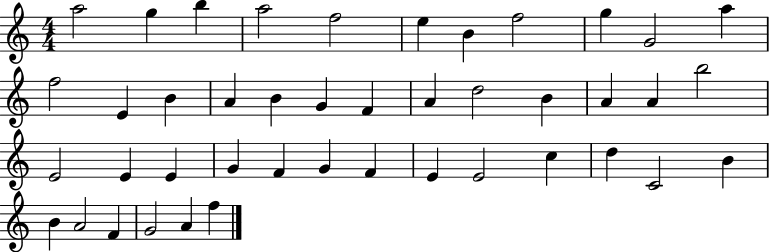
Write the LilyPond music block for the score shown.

{
  \clef treble
  \numericTimeSignature
  \time 4/4
  \key c \major
  a''2 g''4 b''4 | a''2 f''2 | e''4 b'4 f''2 | g''4 g'2 a''4 | \break f''2 e'4 b'4 | a'4 b'4 g'4 f'4 | a'4 d''2 b'4 | a'4 a'4 b''2 | \break e'2 e'4 e'4 | g'4 f'4 g'4 f'4 | e'4 e'2 c''4 | d''4 c'2 b'4 | \break b'4 a'2 f'4 | g'2 a'4 f''4 | \bar "|."
}